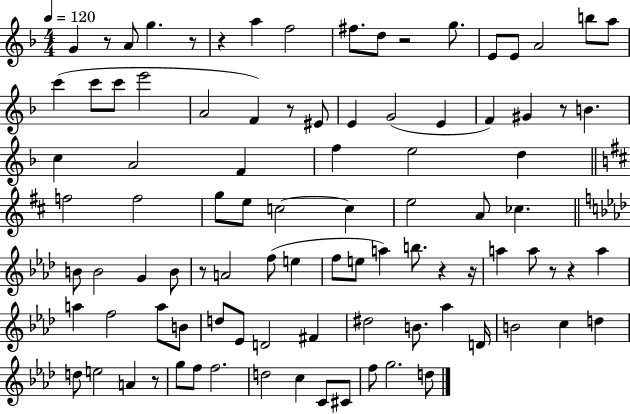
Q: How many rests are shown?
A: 12